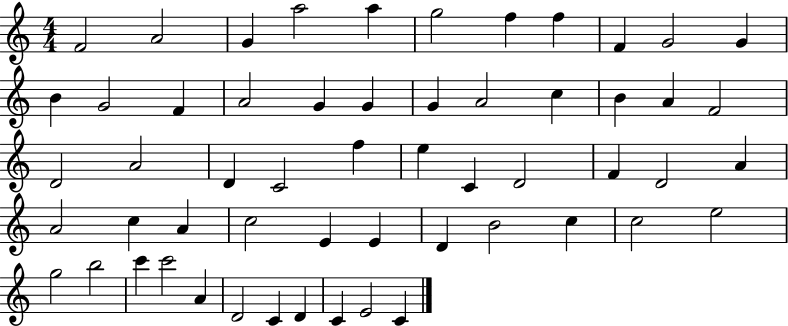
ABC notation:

X:1
T:
M:4/4
L:1/8
K:C
F4 A4 | G2 a4 a2 | g4 f2 f2 | F2 G4 G2 |
B2 G4 F2 | A4 G2 G2 | G2 A4 c2 | B2 A2 F4 |
D4 A4 | D2 C4 f2 | e2 C2 D4 | F2 D4 A2 |
A4 c2 A2 | c4 E2 E2 | D2 B4 c2 | c4 e4 |
g4 b4 | c'2 c'4 A2 | D4 C2 D2 | C2 E4 C2 |]